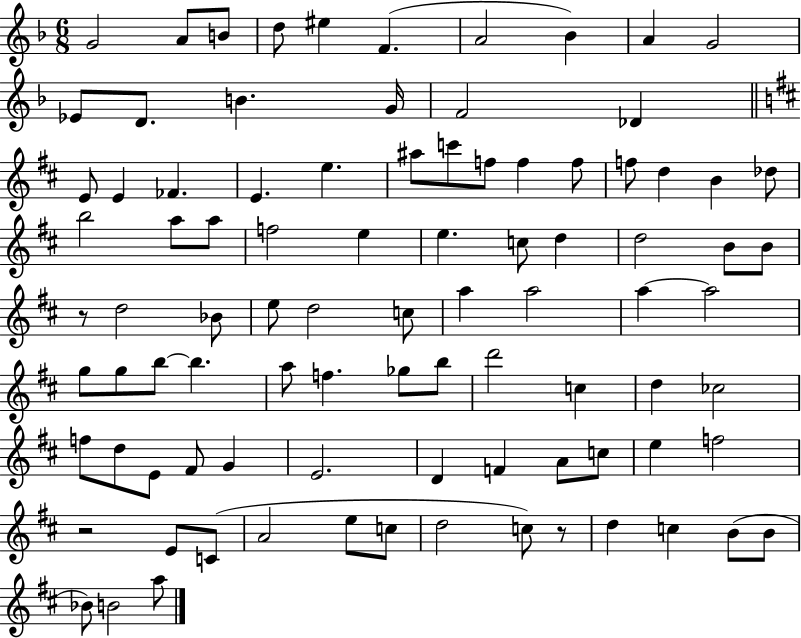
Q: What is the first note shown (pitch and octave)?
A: G4